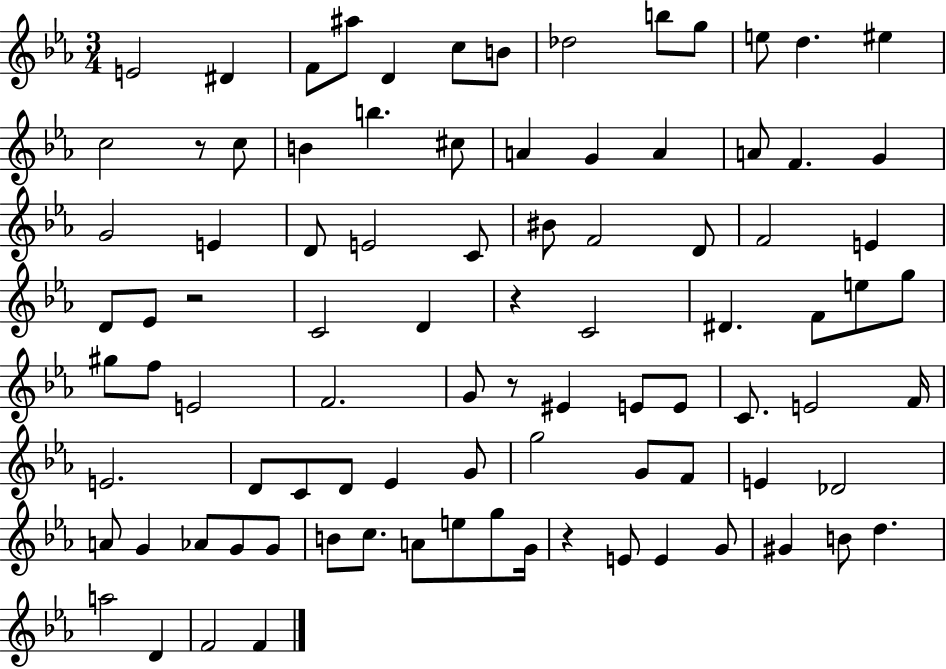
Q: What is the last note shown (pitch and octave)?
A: F4